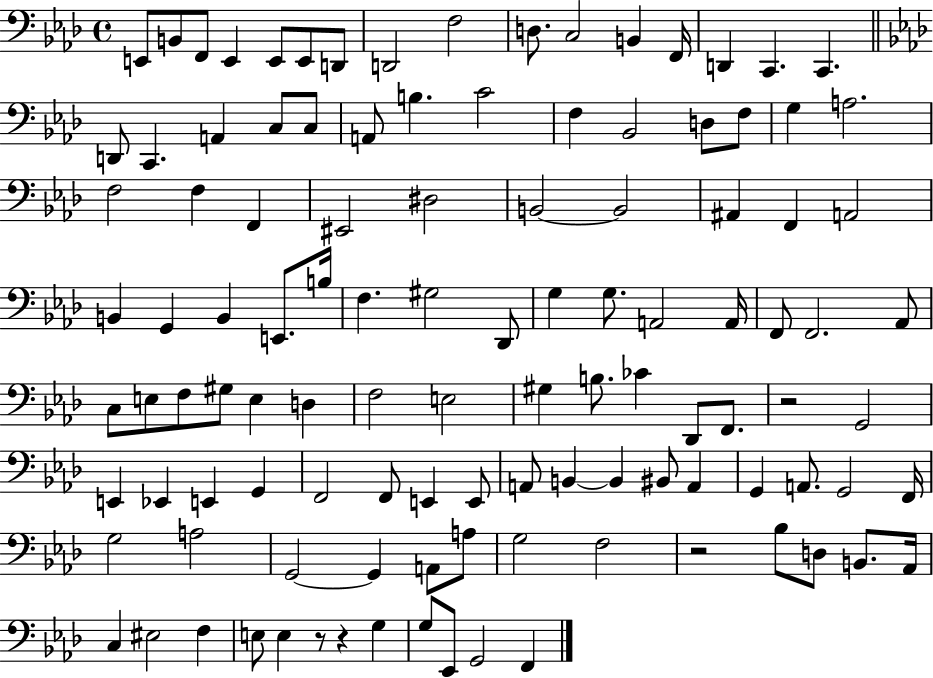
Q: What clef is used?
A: bass